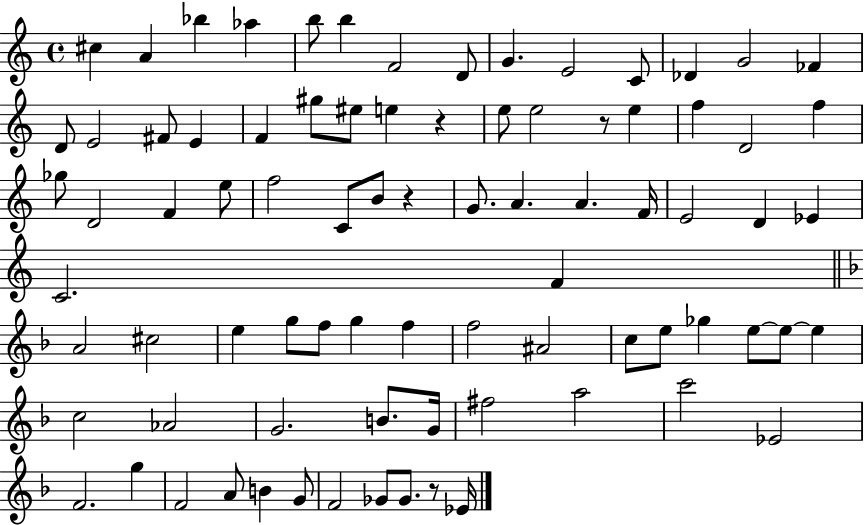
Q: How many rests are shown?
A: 4